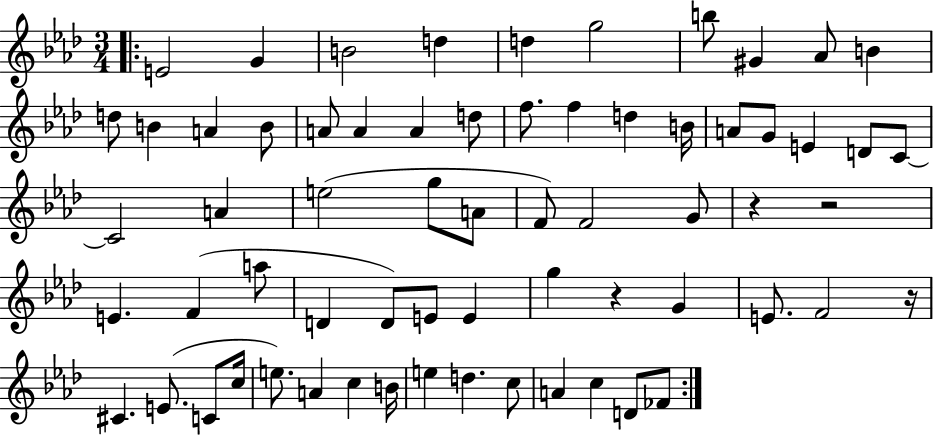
X:1
T:
M:3/4
L:1/8
K:Ab
|: =E4 G2 | =B4 =d2 | =d2 g4 | =b ^G2 A =B2 |
=d =B2 =A2 =B | =A =A2 =A2 =d | f3/2 f2 =d2 =B/2 | =A G =E2 =D C- |
C4 =A2 | (=e4 g =A | F) F4 G | z2 z4 |
=E3 (F2 =a | =D2 =D) =E =E2 | g2 z2 G2 | =E3/2 F4 z/2 |
^C3 (=E3/2 =C =c/2 | =e3/2) =A2 c2 =B/2 | =e2 =d3 c | =A2 c2 =D _F :|